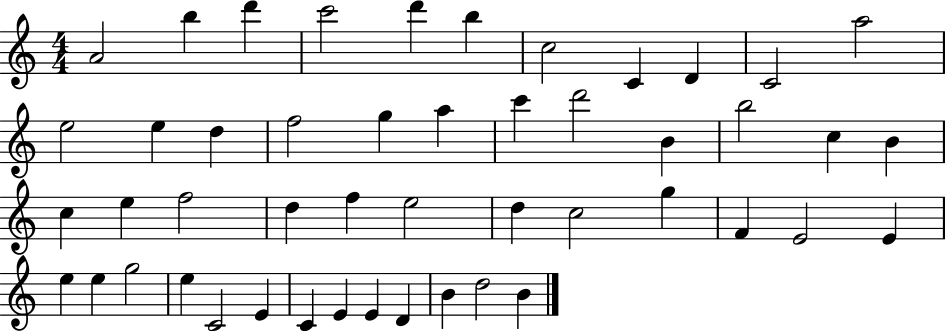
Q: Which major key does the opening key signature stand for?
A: C major